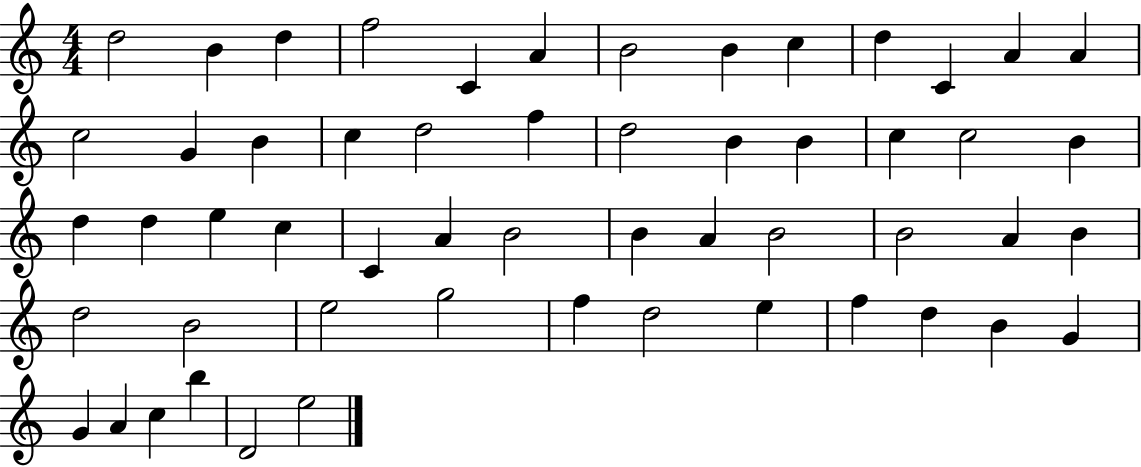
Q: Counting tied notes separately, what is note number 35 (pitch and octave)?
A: B4